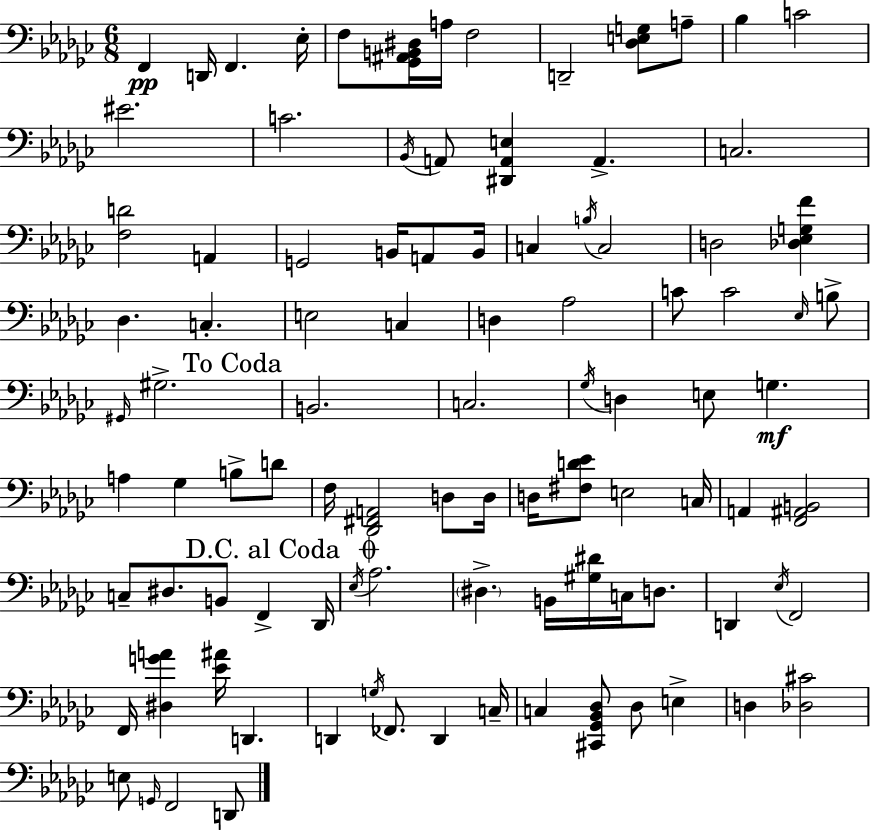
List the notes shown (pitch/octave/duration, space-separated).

F2/q D2/s F2/q. Eb3/s F3/e [Gb2,A#2,B2,D#3]/s A3/s F3/h D2/h [Db3,E3,G3]/e A3/e Bb3/q C4/h E#4/h. C4/h. {Bb2/s} A2/e [D#2,A2,E3]/q A2/q. C3/h. [F3,D4]/h A2/q G2/h B2/s A2/e B2/s C3/q {B3/s} C3/h D3/h [Db3,Eb3,G3,F4]/q Db3/q. C3/q. E3/h C3/q D3/q Ab3/h C4/e C4/h {Eb3/s} B3/e {G#2/s} G#3/h. B2/h. C3/h. {Gb3/s} D3/q E3/e G3/q. A3/q Gb3/q B3/e D4/e F3/s [Db2,F#2,A2]/h D3/e D3/s D3/s [F#3,D4,Eb4]/e E3/h C3/s A2/q [F2,A#2,B2]/h C3/e D#3/e. B2/e F2/q Db2/s {Eb3/s} Ab3/h. D#3/q. B2/s [G#3,D#4]/s C3/s D3/e. D2/q {Eb3/s} F2/h F2/s [D#3,G4,A4]/q [Eb4,A#4]/s D2/q. D2/q {G3/s} Fb2/e. D2/q C3/s C3/q [C#2,Gb2,Bb2,Db3]/e Db3/e E3/q D3/q [Db3,C#4]/h E3/e {G2/s} F2/h D2/e